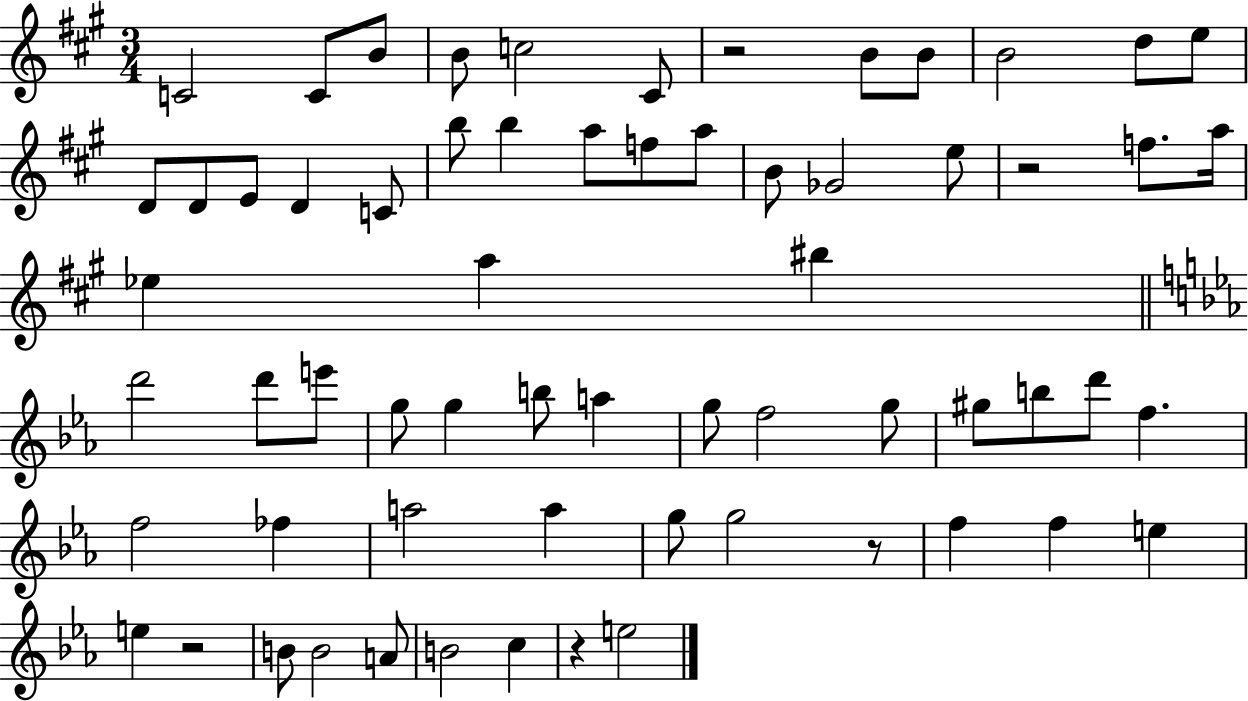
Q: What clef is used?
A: treble